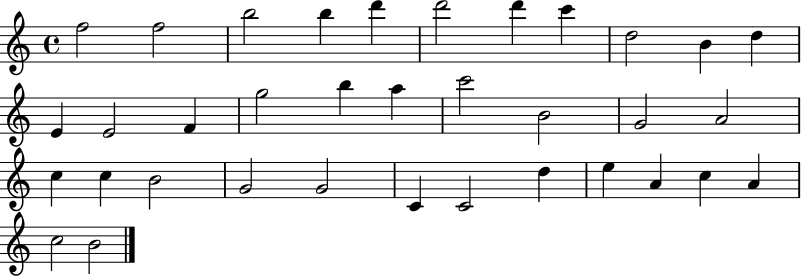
{
  \clef treble
  \time 4/4
  \defaultTimeSignature
  \key c \major
  f''2 f''2 | b''2 b''4 d'''4 | d'''2 d'''4 c'''4 | d''2 b'4 d''4 | \break e'4 e'2 f'4 | g''2 b''4 a''4 | c'''2 b'2 | g'2 a'2 | \break c''4 c''4 b'2 | g'2 g'2 | c'4 c'2 d''4 | e''4 a'4 c''4 a'4 | \break c''2 b'2 | \bar "|."
}